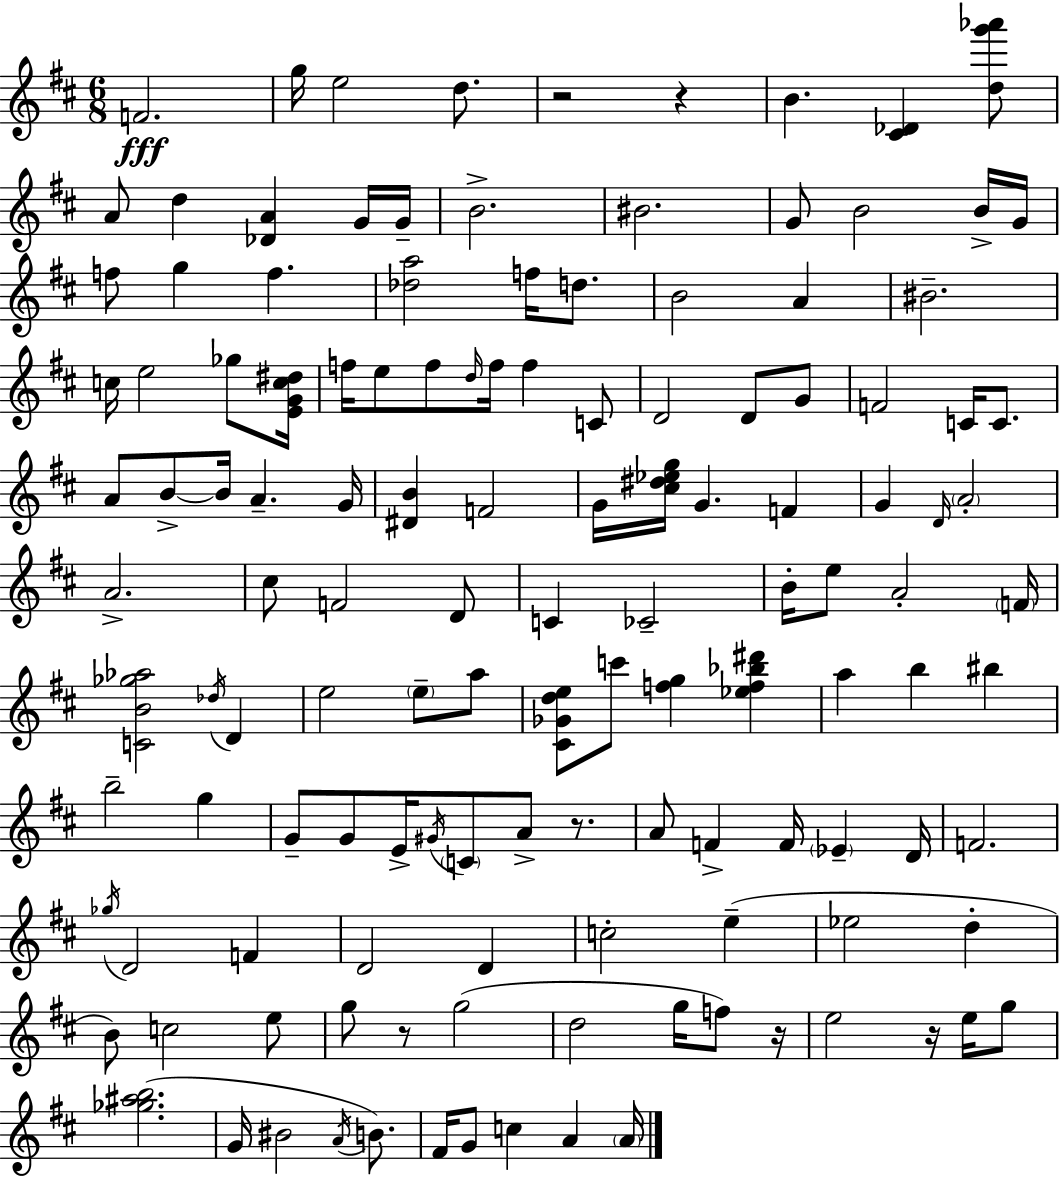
F4/h. G5/s E5/h D5/e. R/h R/q B4/q. [C#4,Db4]/q [D5,G6,Ab6]/e A4/e D5/q [Db4,A4]/q G4/s G4/s B4/h. B#4/h. G4/e B4/h B4/s G4/s F5/e G5/q F5/q. [Db5,A5]/h F5/s D5/e. B4/h A4/q B#4/h. C5/s E5/h Gb5/e [E4,G4,C5,D#5]/s F5/s E5/e F5/e {D5/s} F5/s F5/q C4/e D4/h D4/e G4/e F4/h C4/s C4/e. A4/e B4/e B4/s A4/q. G4/s [D#4,B4]/q F4/h G4/s [C#5,D#5,Eb5,G5]/s G4/q. F4/q G4/q {D4/s} A4/h A4/h. C#5/e F4/h D4/e C4/q Cb4/h B4/s E5/e A4/h F4/s [C4,B4,Gb5,Ab5]/h {Db5/s} D4/q E5/h E5/e A5/e [C#4,Gb4,D5,E5]/e C6/e [F5,G5]/q [Eb5,F5,Bb5,D#6]/q A5/q B5/q B#5/q B5/h G5/q G4/e G4/e E4/s {G#4/s} C4/e A4/e R/e. A4/e F4/q F4/s Eb4/q D4/s F4/h. {Gb5/s} D4/h F4/q D4/h D4/q C5/h E5/q Eb5/h D5/q B4/e C5/h E5/e G5/e R/e G5/h D5/h G5/s F5/e R/s E5/h R/s E5/s G5/e [Gb5,A#5,B5]/h. G4/s B#4/h {A4/s} B4/e. F#4/s G4/e C5/q A4/q A4/s